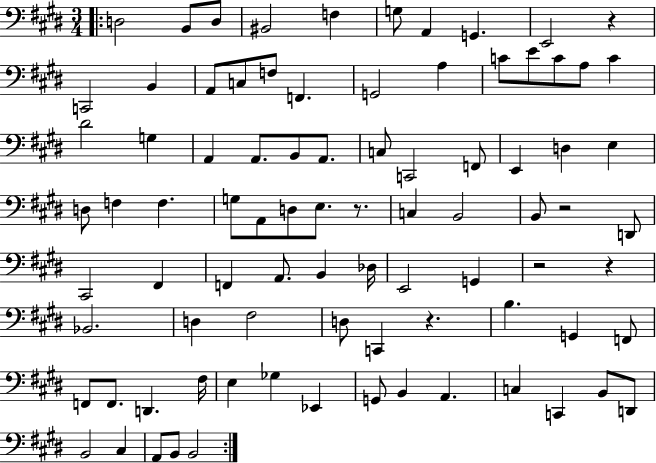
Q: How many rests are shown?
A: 6